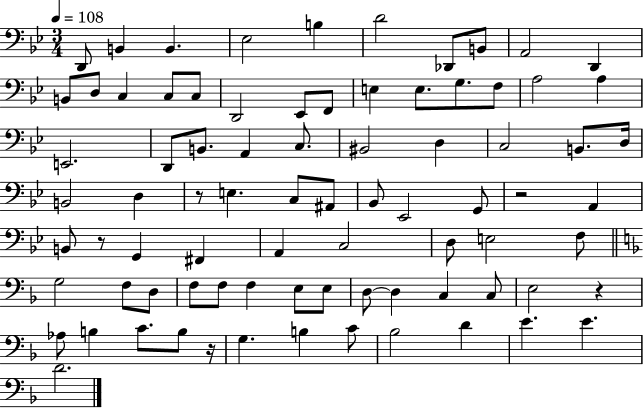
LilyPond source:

{
  \clef bass
  \numericTimeSignature
  \time 3/4
  \key bes \major
  \tempo 4 = 108
  d,8 b,4 b,4. | ees2 b4 | d'2 des,8 b,8 | a,2 d,4 | \break b,8 d8 c4 c8 c8 | d,2 ees,8 f,8 | e4 e8. g8. f8 | a2 a4 | \break e,2. | d,8 b,8. a,4 c8. | bis,2 d4 | c2 b,8. d16 | \break b,2 d4 | r8 e4. c8 ais,8 | bes,8 ees,2 g,8 | r2 a,4 | \break b,8 r8 g,4 fis,4 | a,4 c2 | d8 e2 f8 | \bar "||" \break \key d \minor g2 f8 d8 | f8 f8 f4 e8 e8 | d8~ d4 c4 c8 | e2 r4 | \break aes8 b4 c'8. b8 r16 | g4. b4 c'8 | bes2 d'4 | e'4. e'4. | \break d'2. | \bar "|."
}